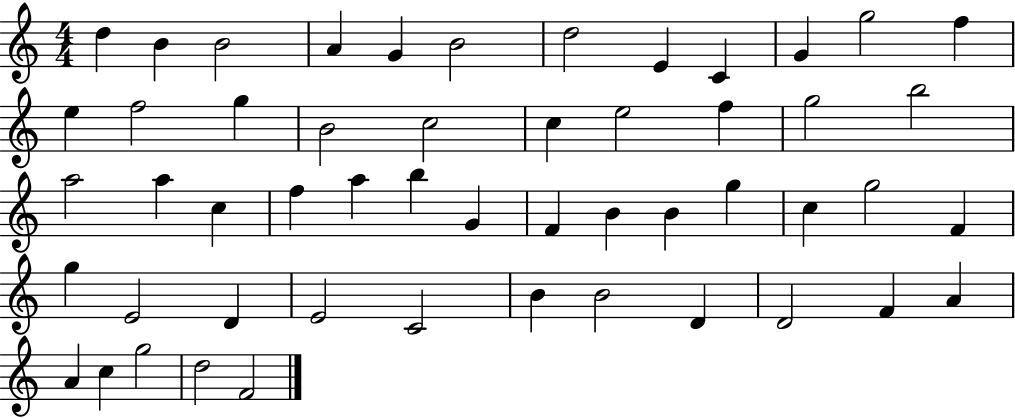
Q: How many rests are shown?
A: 0